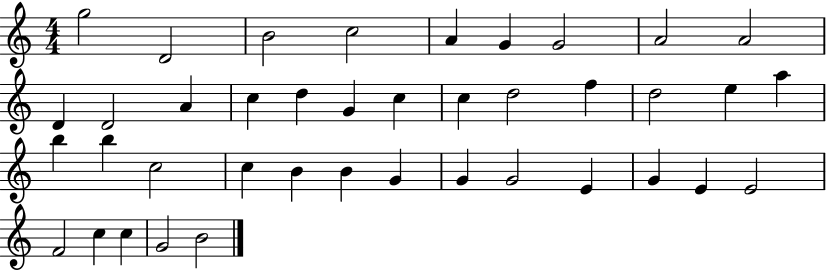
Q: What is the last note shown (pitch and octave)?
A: B4